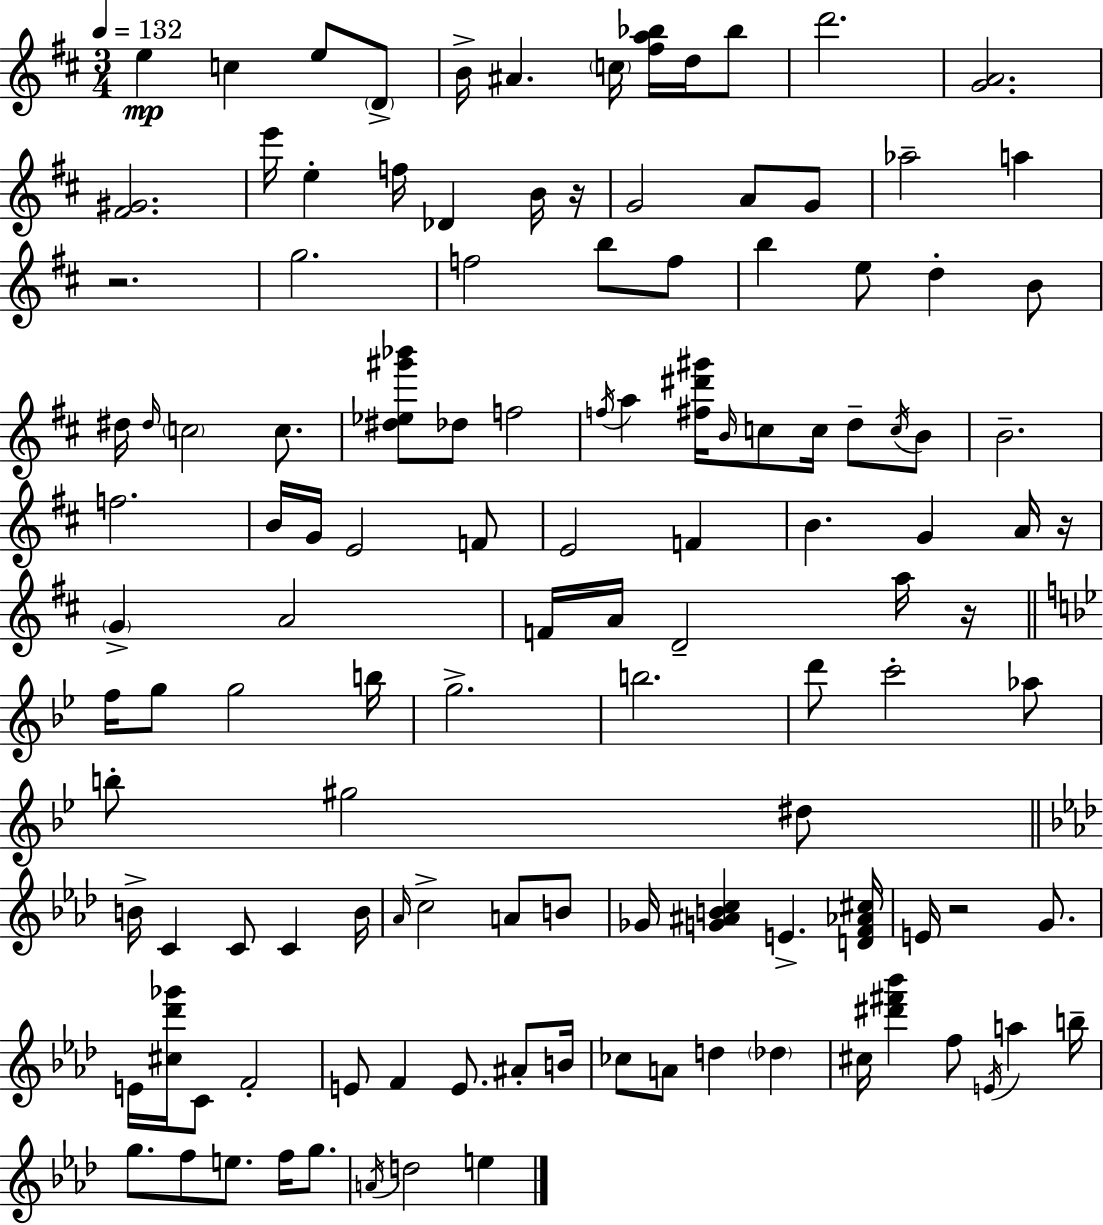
E5/q C5/q E5/e D4/e B4/s A#4/q. C5/s [F#5,A5,Bb5]/s D5/s Bb5/e D6/h. [G4,A4]/h. [F#4,G#4]/h. E6/s E5/q F5/s Db4/q B4/s R/s G4/h A4/e G4/e Ab5/h A5/q R/h. G5/h. F5/h B5/e F5/e B5/q E5/e D5/q B4/e D#5/s {D#5/s} C5/h C5/e. [D#5,Eb5,G#6,Bb6]/e Db5/e F5/h {F5/s} A5/q [F#5,D#6,G#6]/s {B4/s} C5/e C5/s D5/e {C5/s} B4/e B4/h. F5/h. B4/s G4/s E4/h F4/e E4/h F4/q B4/q. G4/q A4/s R/s G4/q A4/h F4/s A4/s D4/h A5/s R/s F5/s G5/e G5/h B5/s G5/h. B5/h. D6/e C6/h Ab5/e B5/e G#5/h D#5/e B4/s C4/q C4/e C4/q B4/s {Ab4/s} C5/h A4/e B4/e Gb4/s [G4,A#4,B4,C5]/q E4/q. [D4,F4,Ab4,C#5]/s E4/s R/h G4/e. E4/s [C#5,Db6,Gb6]/s C4/e F4/h E4/e F4/q E4/e. A#4/e B4/s Cb5/e A4/e D5/q Db5/q C#5/s [D#6,F#6,Bb6]/q F5/e {E4/s} A5/q B5/s G5/e. F5/e E5/e. F5/s G5/e. {A4/s} D5/h E5/q